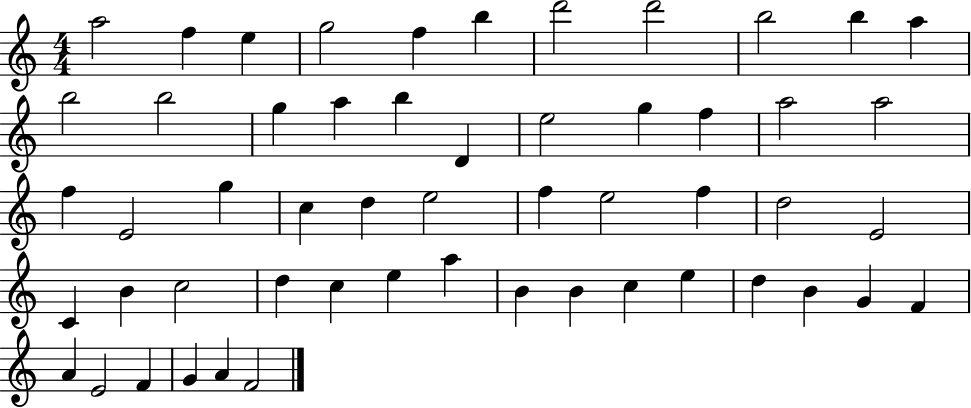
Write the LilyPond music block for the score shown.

{
  \clef treble
  \numericTimeSignature
  \time 4/4
  \key c \major
  a''2 f''4 e''4 | g''2 f''4 b''4 | d'''2 d'''2 | b''2 b''4 a''4 | \break b''2 b''2 | g''4 a''4 b''4 d'4 | e''2 g''4 f''4 | a''2 a''2 | \break f''4 e'2 g''4 | c''4 d''4 e''2 | f''4 e''2 f''4 | d''2 e'2 | \break c'4 b'4 c''2 | d''4 c''4 e''4 a''4 | b'4 b'4 c''4 e''4 | d''4 b'4 g'4 f'4 | \break a'4 e'2 f'4 | g'4 a'4 f'2 | \bar "|."
}